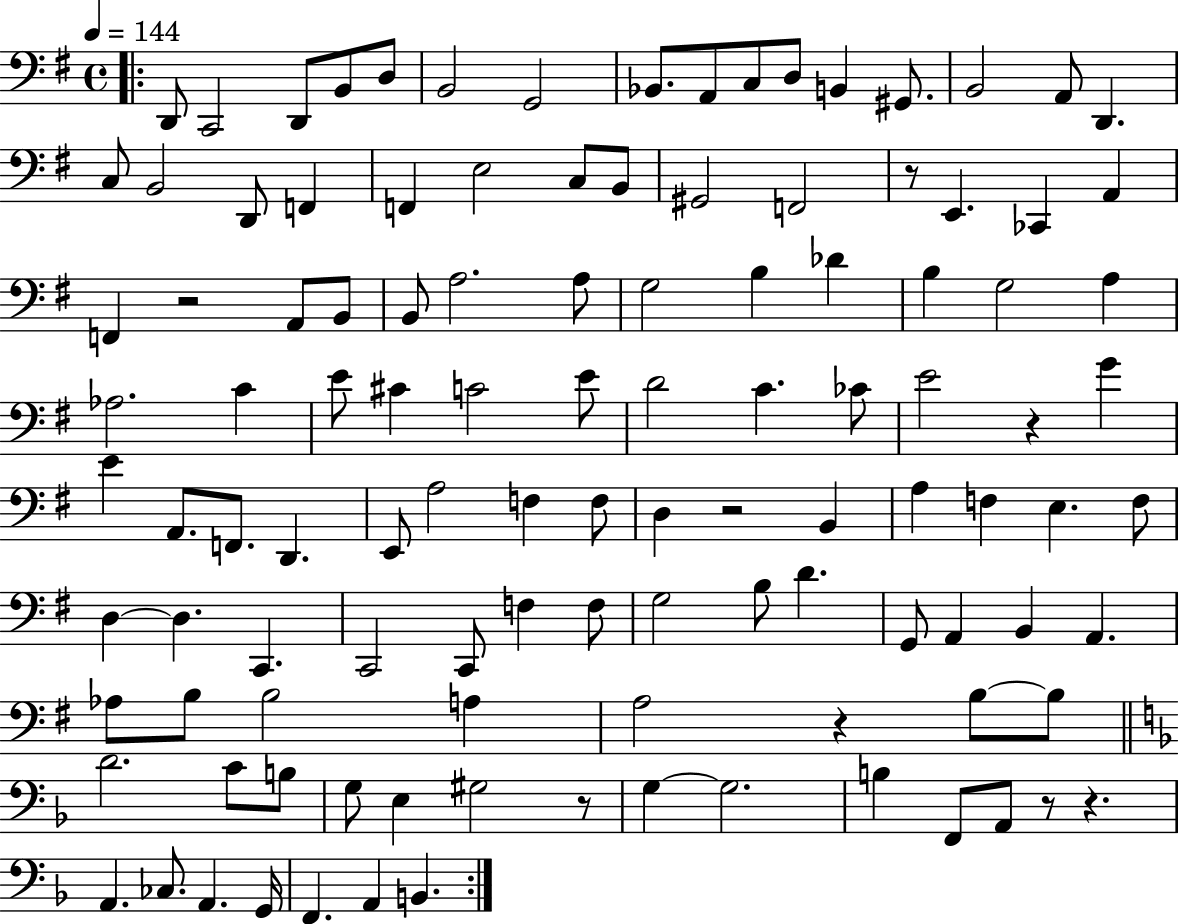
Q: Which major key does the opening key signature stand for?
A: G major